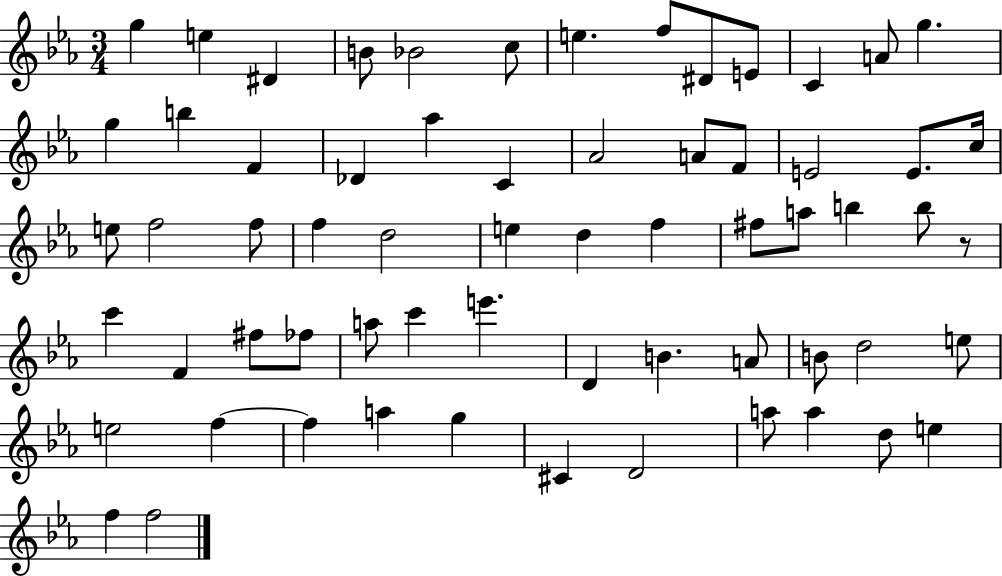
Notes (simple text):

G5/q E5/q D#4/q B4/e Bb4/h C5/e E5/q. F5/e D#4/e E4/e C4/q A4/e G5/q. G5/q B5/q F4/q Db4/q Ab5/q C4/q Ab4/h A4/e F4/e E4/h E4/e. C5/s E5/e F5/h F5/e F5/q D5/h E5/q D5/q F5/q F#5/e A5/e B5/q B5/e R/e C6/q F4/q F#5/e Fb5/e A5/e C6/q E6/q. D4/q B4/q. A4/e B4/e D5/h E5/e E5/h F5/q F5/q A5/q G5/q C#4/q D4/h A5/e A5/q D5/e E5/q F5/q F5/h